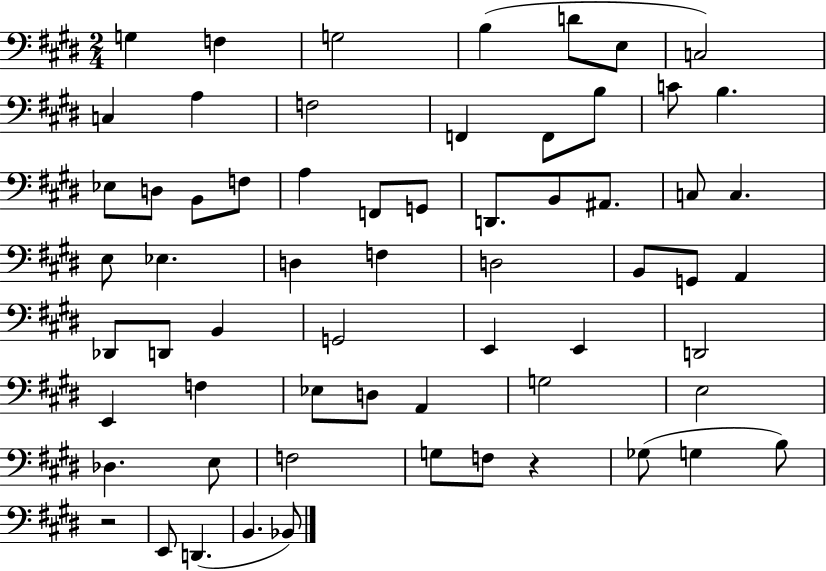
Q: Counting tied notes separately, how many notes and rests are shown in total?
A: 63